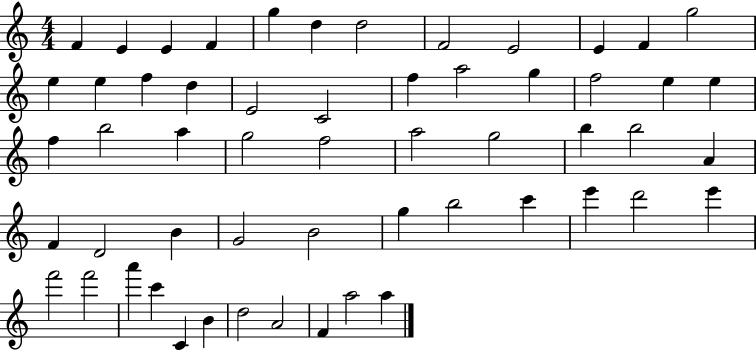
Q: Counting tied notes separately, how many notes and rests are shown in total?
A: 56